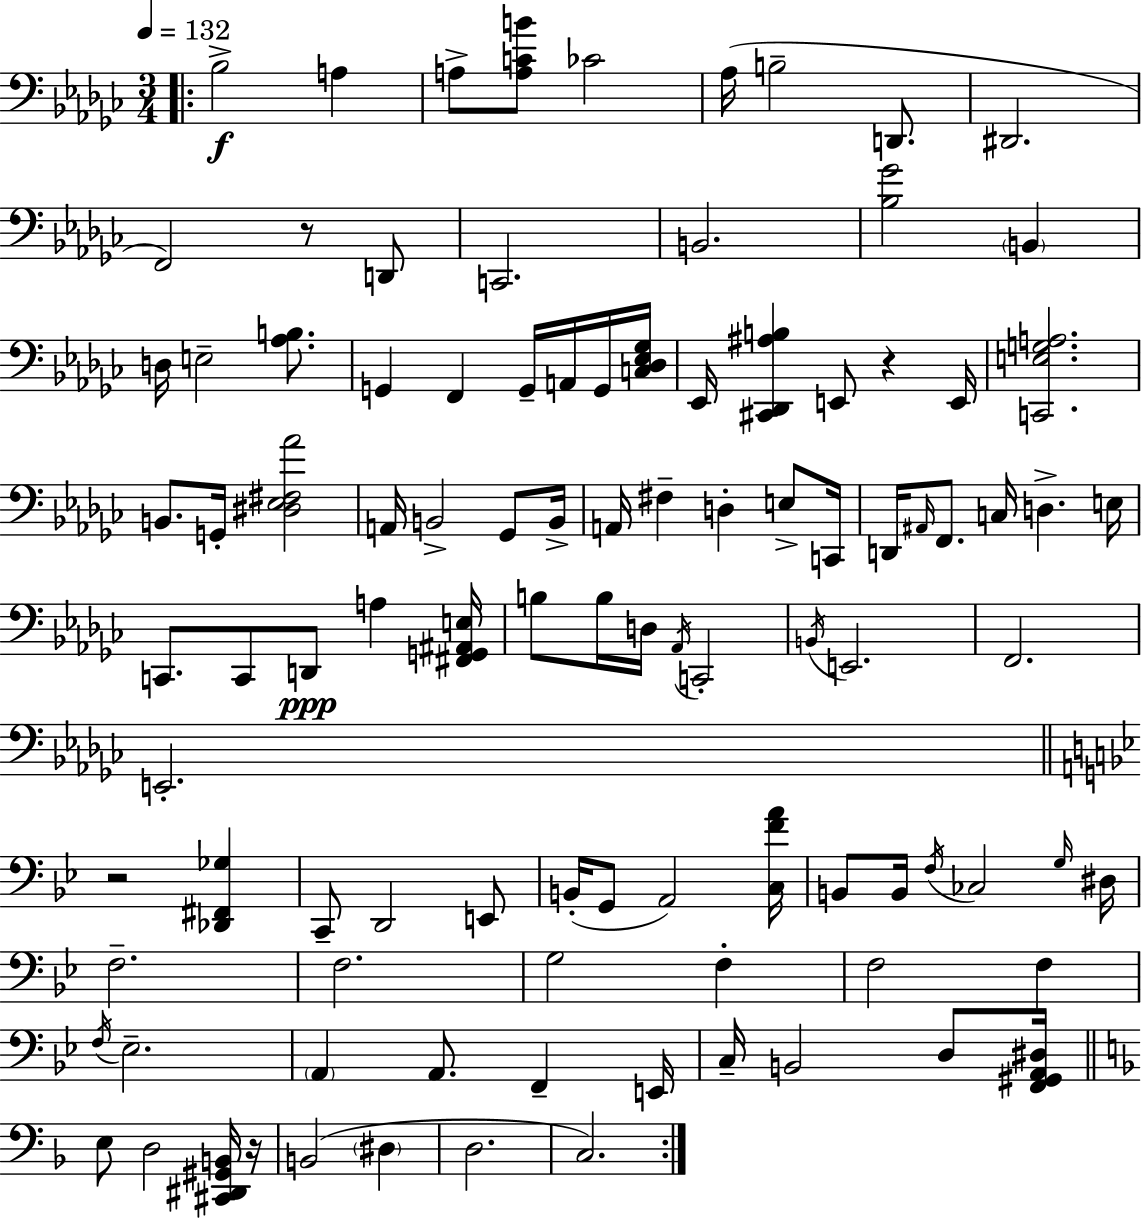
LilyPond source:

{
  \clef bass
  \numericTimeSignature
  \time 3/4
  \key ees \minor
  \tempo 4 = 132
  \repeat volta 2 { \bar ".|:" bes2->\f a4 | a8-> <a c' b'>8 ces'2 | aes16( b2-- d,8. | dis,2. | \break f,2) r8 d,8 | c,2. | b,2. | <bes ges'>2 \parenthesize b,4 | \break d16 e2-- <aes b>8. | g,4 f,4 g,16-- a,16 g,16 <c des ees ges>16 | ees,16 <cis, des, ais b>4 e,8 r4 e,16 | <c, e g a>2. | \break b,8. g,16-. <dis ees fis aes'>2 | a,16 b,2-> ges,8 b,16-> | a,16 fis4-- d4-. e8-> c,16 | d,16 \grace { ais,16 } f,8. c16 d4.-> e16 | \break c,8. c,8 d,8\ppp a4 <fis, g, ais, e>16 | b8 b16 d16 \acciaccatura { aes,16 } c,2-. | \acciaccatura { b,16 } e,2. | f,2. | \break e,2.-. | \bar "||" \break \key bes \major r2 <des, fis, ges>4 | c,8-- d,2 e,8 | b,16-.( g,8 a,2) <c f' a'>16 | b,8 b,16 \acciaccatura { f16 } ces2 \grace { g16 } dis16 | \break f2.-- | f2. | g2 f4-. | f2 f4 | \break \acciaccatura { f16 } ees2.-- | \parenthesize a,4 a,8. f,4-- e,16 | c16-- b,2 d8 <f, gis, a, dis>16 | \bar "||" \break \key d \minor e8 d2 <cis, dis, gis, b,>16 r16 | b,2( \parenthesize dis4 | d2. | c2.) | \break }
}